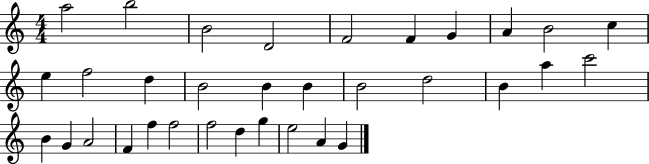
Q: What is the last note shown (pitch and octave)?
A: G4